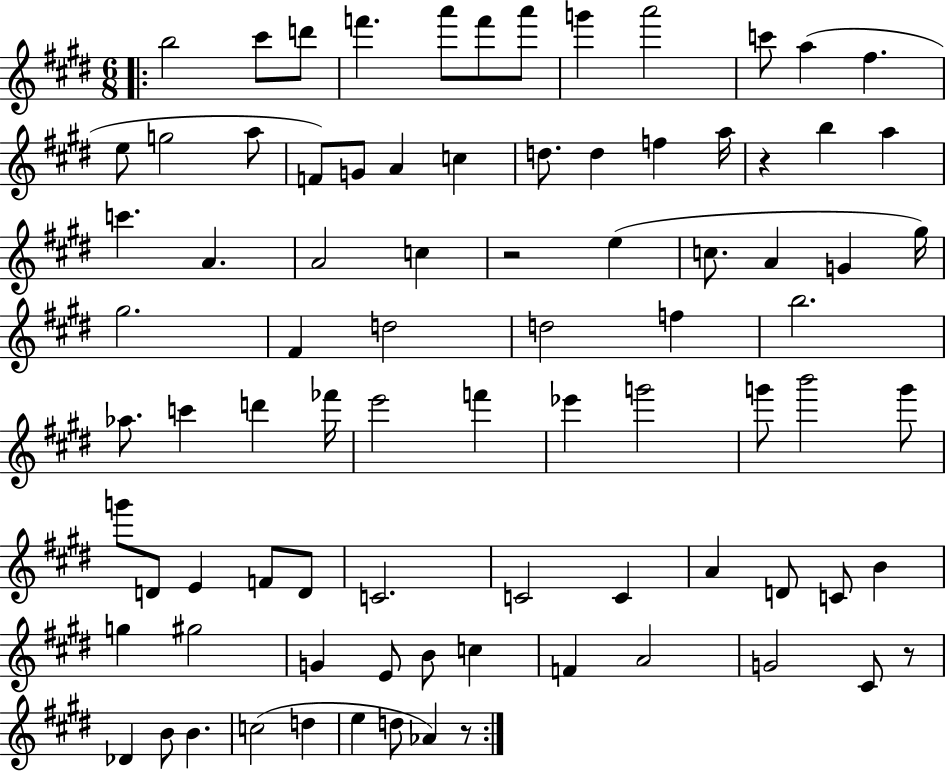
B5/h C#6/e D6/e F6/q. A6/e F6/e A6/e G6/q A6/h C6/e A5/q F#5/q. E5/e G5/h A5/e F4/e G4/e A4/q C5/q D5/e. D5/q F5/q A5/s R/q B5/q A5/q C6/q. A4/q. A4/h C5/q R/h E5/q C5/e. A4/q G4/q G#5/s G#5/h. F#4/q D5/h D5/h F5/q B5/h. Ab5/e. C6/q D6/q Fb6/s E6/h F6/q Eb6/q G6/h G6/e B6/h G6/e G6/e D4/e E4/q F4/e D4/e C4/h. C4/h C4/q A4/q D4/e C4/e B4/q G5/q G#5/h G4/q E4/e B4/e C5/q F4/q A4/h G4/h C#4/e R/e Db4/q B4/e B4/q. C5/h D5/q E5/q D5/e Ab4/q R/e